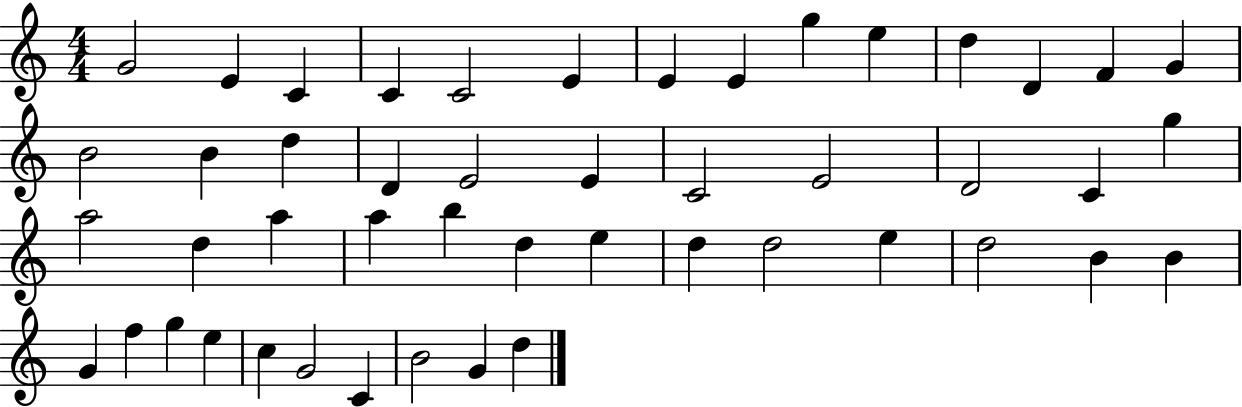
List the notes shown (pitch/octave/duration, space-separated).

G4/h E4/q C4/q C4/q C4/h E4/q E4/q E4/q G5/q E5/q D5/q D4/q F4/q G4/q B4/h B4/q D5/q D4/q E4/h E4/q C4/h E4/h D4/h C4/q G5/q A5/h D5/q A5/q A5/q B5/q D5/q E5/q D5/q D5/h E5/q D5/h B4/q B4/q G4/q F5/q G5/q E5/q C5/q G4/h C4/q B4/h G4/q D5/q